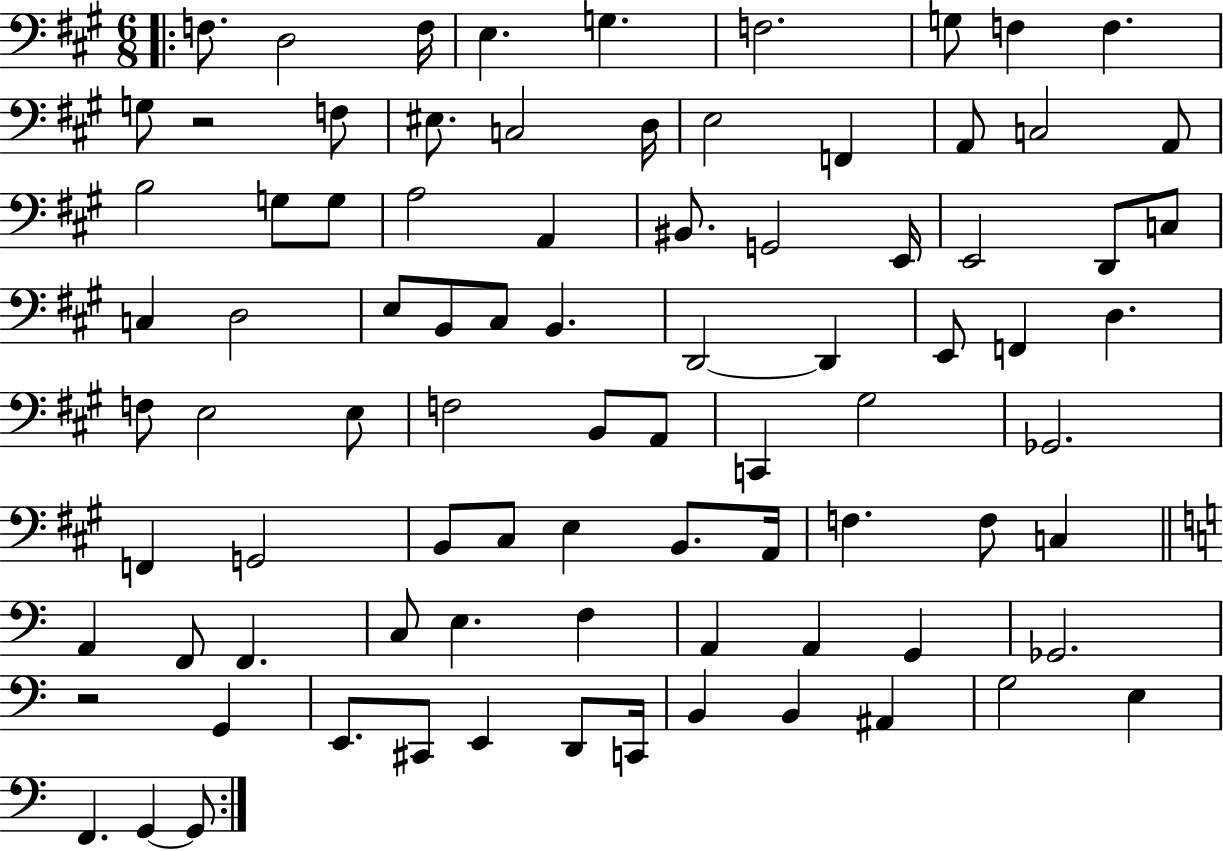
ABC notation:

X:1
T:
M:6/8
L:1/8
K:A clef=bass
|: =F,3/2 D,4 =F,/2 | E,3 =G,3 | =F,6 | =G, =F,2 =F,3 |
=G, z4 =F, | ^E,3/2 =C,4 D,/2 | E,4 =F,,2 | A,, =C,4 A,, |
B,4 =G, =G, | A,4 A,,2 | ^B,,3/2 =G,,4 E,,/2 | E,,4 D,, =C, |
=C,2 D,4 | E, B,, C, B,,3 | D,,4- D,,2 | E,, =F,,2 D,3 |
=F, E,4 E, | =F,4 B,, A,, | =C,,2 G,4 | _G,,6 |
=F,,2 =G,,4 | B,, C, E,2 B,,3/2 A,,/2 | =F,3 =F, =C,2 ||
K:C clef=bass
A,,2 F,, F,,3 | C, E,3 F,2 | A,,2 A,,2 G,,2 | _G,,6 |
z4 G,,2 | E,,3/2 ^C,, E,,2 D,, =C,,/2 | B,,2 B,,2 ^A,,2 | G,4 E,2 |
F,,3 G,,2- G,, :|